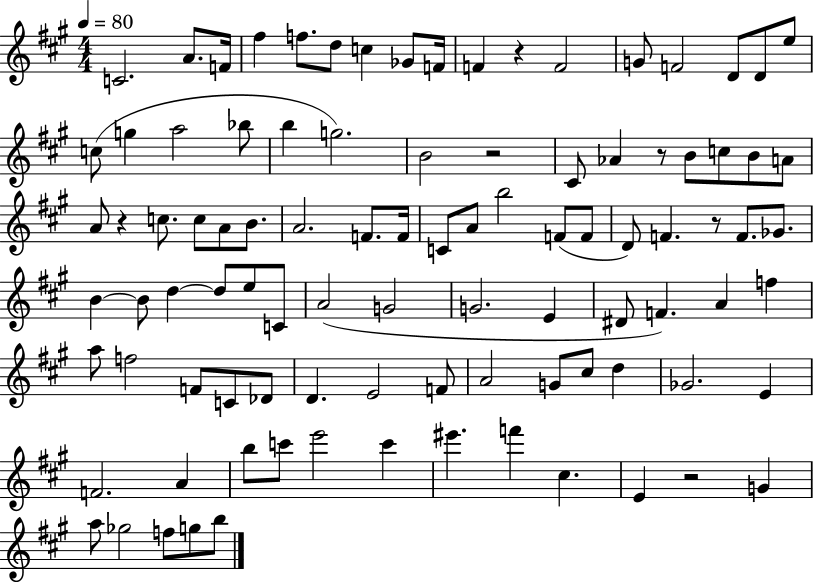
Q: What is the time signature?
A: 4/4